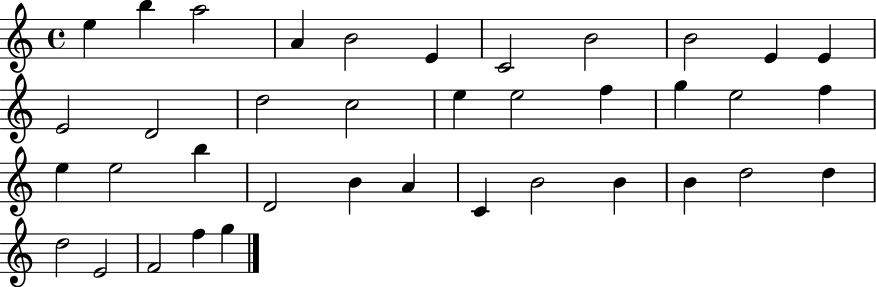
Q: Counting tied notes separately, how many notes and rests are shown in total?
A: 38